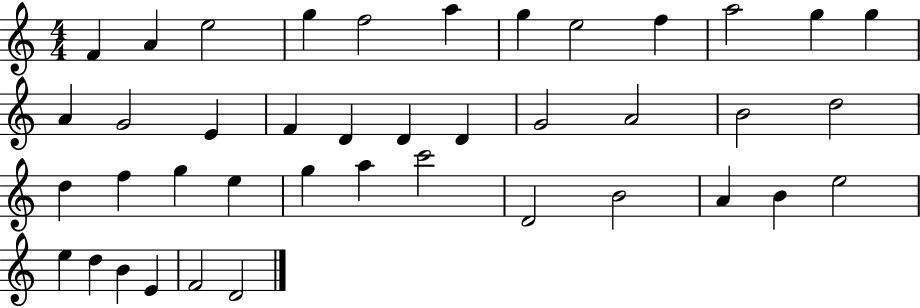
{
  \clef treble
  \numericTimeSignature
  \time 4/4
  \key c \major
  f'4 a'4 e''2 | g''4 f''2 a''4 | g''4 e''2 f''4 | a''2 g''4 g''4 | \break a'4 g'2 e'4 | f'4 d'4 d'4 d'4 | g'2 a'2 | b'2 d''2 | \break d''4 f''4 g''4 e''4 | g''4 a''4 c'''2 | d'2 b'2 | a'4 b'4 e''2 | \break e''4 d''4 b'4 e'4 | f'2 d'2 | \bar "|."
}